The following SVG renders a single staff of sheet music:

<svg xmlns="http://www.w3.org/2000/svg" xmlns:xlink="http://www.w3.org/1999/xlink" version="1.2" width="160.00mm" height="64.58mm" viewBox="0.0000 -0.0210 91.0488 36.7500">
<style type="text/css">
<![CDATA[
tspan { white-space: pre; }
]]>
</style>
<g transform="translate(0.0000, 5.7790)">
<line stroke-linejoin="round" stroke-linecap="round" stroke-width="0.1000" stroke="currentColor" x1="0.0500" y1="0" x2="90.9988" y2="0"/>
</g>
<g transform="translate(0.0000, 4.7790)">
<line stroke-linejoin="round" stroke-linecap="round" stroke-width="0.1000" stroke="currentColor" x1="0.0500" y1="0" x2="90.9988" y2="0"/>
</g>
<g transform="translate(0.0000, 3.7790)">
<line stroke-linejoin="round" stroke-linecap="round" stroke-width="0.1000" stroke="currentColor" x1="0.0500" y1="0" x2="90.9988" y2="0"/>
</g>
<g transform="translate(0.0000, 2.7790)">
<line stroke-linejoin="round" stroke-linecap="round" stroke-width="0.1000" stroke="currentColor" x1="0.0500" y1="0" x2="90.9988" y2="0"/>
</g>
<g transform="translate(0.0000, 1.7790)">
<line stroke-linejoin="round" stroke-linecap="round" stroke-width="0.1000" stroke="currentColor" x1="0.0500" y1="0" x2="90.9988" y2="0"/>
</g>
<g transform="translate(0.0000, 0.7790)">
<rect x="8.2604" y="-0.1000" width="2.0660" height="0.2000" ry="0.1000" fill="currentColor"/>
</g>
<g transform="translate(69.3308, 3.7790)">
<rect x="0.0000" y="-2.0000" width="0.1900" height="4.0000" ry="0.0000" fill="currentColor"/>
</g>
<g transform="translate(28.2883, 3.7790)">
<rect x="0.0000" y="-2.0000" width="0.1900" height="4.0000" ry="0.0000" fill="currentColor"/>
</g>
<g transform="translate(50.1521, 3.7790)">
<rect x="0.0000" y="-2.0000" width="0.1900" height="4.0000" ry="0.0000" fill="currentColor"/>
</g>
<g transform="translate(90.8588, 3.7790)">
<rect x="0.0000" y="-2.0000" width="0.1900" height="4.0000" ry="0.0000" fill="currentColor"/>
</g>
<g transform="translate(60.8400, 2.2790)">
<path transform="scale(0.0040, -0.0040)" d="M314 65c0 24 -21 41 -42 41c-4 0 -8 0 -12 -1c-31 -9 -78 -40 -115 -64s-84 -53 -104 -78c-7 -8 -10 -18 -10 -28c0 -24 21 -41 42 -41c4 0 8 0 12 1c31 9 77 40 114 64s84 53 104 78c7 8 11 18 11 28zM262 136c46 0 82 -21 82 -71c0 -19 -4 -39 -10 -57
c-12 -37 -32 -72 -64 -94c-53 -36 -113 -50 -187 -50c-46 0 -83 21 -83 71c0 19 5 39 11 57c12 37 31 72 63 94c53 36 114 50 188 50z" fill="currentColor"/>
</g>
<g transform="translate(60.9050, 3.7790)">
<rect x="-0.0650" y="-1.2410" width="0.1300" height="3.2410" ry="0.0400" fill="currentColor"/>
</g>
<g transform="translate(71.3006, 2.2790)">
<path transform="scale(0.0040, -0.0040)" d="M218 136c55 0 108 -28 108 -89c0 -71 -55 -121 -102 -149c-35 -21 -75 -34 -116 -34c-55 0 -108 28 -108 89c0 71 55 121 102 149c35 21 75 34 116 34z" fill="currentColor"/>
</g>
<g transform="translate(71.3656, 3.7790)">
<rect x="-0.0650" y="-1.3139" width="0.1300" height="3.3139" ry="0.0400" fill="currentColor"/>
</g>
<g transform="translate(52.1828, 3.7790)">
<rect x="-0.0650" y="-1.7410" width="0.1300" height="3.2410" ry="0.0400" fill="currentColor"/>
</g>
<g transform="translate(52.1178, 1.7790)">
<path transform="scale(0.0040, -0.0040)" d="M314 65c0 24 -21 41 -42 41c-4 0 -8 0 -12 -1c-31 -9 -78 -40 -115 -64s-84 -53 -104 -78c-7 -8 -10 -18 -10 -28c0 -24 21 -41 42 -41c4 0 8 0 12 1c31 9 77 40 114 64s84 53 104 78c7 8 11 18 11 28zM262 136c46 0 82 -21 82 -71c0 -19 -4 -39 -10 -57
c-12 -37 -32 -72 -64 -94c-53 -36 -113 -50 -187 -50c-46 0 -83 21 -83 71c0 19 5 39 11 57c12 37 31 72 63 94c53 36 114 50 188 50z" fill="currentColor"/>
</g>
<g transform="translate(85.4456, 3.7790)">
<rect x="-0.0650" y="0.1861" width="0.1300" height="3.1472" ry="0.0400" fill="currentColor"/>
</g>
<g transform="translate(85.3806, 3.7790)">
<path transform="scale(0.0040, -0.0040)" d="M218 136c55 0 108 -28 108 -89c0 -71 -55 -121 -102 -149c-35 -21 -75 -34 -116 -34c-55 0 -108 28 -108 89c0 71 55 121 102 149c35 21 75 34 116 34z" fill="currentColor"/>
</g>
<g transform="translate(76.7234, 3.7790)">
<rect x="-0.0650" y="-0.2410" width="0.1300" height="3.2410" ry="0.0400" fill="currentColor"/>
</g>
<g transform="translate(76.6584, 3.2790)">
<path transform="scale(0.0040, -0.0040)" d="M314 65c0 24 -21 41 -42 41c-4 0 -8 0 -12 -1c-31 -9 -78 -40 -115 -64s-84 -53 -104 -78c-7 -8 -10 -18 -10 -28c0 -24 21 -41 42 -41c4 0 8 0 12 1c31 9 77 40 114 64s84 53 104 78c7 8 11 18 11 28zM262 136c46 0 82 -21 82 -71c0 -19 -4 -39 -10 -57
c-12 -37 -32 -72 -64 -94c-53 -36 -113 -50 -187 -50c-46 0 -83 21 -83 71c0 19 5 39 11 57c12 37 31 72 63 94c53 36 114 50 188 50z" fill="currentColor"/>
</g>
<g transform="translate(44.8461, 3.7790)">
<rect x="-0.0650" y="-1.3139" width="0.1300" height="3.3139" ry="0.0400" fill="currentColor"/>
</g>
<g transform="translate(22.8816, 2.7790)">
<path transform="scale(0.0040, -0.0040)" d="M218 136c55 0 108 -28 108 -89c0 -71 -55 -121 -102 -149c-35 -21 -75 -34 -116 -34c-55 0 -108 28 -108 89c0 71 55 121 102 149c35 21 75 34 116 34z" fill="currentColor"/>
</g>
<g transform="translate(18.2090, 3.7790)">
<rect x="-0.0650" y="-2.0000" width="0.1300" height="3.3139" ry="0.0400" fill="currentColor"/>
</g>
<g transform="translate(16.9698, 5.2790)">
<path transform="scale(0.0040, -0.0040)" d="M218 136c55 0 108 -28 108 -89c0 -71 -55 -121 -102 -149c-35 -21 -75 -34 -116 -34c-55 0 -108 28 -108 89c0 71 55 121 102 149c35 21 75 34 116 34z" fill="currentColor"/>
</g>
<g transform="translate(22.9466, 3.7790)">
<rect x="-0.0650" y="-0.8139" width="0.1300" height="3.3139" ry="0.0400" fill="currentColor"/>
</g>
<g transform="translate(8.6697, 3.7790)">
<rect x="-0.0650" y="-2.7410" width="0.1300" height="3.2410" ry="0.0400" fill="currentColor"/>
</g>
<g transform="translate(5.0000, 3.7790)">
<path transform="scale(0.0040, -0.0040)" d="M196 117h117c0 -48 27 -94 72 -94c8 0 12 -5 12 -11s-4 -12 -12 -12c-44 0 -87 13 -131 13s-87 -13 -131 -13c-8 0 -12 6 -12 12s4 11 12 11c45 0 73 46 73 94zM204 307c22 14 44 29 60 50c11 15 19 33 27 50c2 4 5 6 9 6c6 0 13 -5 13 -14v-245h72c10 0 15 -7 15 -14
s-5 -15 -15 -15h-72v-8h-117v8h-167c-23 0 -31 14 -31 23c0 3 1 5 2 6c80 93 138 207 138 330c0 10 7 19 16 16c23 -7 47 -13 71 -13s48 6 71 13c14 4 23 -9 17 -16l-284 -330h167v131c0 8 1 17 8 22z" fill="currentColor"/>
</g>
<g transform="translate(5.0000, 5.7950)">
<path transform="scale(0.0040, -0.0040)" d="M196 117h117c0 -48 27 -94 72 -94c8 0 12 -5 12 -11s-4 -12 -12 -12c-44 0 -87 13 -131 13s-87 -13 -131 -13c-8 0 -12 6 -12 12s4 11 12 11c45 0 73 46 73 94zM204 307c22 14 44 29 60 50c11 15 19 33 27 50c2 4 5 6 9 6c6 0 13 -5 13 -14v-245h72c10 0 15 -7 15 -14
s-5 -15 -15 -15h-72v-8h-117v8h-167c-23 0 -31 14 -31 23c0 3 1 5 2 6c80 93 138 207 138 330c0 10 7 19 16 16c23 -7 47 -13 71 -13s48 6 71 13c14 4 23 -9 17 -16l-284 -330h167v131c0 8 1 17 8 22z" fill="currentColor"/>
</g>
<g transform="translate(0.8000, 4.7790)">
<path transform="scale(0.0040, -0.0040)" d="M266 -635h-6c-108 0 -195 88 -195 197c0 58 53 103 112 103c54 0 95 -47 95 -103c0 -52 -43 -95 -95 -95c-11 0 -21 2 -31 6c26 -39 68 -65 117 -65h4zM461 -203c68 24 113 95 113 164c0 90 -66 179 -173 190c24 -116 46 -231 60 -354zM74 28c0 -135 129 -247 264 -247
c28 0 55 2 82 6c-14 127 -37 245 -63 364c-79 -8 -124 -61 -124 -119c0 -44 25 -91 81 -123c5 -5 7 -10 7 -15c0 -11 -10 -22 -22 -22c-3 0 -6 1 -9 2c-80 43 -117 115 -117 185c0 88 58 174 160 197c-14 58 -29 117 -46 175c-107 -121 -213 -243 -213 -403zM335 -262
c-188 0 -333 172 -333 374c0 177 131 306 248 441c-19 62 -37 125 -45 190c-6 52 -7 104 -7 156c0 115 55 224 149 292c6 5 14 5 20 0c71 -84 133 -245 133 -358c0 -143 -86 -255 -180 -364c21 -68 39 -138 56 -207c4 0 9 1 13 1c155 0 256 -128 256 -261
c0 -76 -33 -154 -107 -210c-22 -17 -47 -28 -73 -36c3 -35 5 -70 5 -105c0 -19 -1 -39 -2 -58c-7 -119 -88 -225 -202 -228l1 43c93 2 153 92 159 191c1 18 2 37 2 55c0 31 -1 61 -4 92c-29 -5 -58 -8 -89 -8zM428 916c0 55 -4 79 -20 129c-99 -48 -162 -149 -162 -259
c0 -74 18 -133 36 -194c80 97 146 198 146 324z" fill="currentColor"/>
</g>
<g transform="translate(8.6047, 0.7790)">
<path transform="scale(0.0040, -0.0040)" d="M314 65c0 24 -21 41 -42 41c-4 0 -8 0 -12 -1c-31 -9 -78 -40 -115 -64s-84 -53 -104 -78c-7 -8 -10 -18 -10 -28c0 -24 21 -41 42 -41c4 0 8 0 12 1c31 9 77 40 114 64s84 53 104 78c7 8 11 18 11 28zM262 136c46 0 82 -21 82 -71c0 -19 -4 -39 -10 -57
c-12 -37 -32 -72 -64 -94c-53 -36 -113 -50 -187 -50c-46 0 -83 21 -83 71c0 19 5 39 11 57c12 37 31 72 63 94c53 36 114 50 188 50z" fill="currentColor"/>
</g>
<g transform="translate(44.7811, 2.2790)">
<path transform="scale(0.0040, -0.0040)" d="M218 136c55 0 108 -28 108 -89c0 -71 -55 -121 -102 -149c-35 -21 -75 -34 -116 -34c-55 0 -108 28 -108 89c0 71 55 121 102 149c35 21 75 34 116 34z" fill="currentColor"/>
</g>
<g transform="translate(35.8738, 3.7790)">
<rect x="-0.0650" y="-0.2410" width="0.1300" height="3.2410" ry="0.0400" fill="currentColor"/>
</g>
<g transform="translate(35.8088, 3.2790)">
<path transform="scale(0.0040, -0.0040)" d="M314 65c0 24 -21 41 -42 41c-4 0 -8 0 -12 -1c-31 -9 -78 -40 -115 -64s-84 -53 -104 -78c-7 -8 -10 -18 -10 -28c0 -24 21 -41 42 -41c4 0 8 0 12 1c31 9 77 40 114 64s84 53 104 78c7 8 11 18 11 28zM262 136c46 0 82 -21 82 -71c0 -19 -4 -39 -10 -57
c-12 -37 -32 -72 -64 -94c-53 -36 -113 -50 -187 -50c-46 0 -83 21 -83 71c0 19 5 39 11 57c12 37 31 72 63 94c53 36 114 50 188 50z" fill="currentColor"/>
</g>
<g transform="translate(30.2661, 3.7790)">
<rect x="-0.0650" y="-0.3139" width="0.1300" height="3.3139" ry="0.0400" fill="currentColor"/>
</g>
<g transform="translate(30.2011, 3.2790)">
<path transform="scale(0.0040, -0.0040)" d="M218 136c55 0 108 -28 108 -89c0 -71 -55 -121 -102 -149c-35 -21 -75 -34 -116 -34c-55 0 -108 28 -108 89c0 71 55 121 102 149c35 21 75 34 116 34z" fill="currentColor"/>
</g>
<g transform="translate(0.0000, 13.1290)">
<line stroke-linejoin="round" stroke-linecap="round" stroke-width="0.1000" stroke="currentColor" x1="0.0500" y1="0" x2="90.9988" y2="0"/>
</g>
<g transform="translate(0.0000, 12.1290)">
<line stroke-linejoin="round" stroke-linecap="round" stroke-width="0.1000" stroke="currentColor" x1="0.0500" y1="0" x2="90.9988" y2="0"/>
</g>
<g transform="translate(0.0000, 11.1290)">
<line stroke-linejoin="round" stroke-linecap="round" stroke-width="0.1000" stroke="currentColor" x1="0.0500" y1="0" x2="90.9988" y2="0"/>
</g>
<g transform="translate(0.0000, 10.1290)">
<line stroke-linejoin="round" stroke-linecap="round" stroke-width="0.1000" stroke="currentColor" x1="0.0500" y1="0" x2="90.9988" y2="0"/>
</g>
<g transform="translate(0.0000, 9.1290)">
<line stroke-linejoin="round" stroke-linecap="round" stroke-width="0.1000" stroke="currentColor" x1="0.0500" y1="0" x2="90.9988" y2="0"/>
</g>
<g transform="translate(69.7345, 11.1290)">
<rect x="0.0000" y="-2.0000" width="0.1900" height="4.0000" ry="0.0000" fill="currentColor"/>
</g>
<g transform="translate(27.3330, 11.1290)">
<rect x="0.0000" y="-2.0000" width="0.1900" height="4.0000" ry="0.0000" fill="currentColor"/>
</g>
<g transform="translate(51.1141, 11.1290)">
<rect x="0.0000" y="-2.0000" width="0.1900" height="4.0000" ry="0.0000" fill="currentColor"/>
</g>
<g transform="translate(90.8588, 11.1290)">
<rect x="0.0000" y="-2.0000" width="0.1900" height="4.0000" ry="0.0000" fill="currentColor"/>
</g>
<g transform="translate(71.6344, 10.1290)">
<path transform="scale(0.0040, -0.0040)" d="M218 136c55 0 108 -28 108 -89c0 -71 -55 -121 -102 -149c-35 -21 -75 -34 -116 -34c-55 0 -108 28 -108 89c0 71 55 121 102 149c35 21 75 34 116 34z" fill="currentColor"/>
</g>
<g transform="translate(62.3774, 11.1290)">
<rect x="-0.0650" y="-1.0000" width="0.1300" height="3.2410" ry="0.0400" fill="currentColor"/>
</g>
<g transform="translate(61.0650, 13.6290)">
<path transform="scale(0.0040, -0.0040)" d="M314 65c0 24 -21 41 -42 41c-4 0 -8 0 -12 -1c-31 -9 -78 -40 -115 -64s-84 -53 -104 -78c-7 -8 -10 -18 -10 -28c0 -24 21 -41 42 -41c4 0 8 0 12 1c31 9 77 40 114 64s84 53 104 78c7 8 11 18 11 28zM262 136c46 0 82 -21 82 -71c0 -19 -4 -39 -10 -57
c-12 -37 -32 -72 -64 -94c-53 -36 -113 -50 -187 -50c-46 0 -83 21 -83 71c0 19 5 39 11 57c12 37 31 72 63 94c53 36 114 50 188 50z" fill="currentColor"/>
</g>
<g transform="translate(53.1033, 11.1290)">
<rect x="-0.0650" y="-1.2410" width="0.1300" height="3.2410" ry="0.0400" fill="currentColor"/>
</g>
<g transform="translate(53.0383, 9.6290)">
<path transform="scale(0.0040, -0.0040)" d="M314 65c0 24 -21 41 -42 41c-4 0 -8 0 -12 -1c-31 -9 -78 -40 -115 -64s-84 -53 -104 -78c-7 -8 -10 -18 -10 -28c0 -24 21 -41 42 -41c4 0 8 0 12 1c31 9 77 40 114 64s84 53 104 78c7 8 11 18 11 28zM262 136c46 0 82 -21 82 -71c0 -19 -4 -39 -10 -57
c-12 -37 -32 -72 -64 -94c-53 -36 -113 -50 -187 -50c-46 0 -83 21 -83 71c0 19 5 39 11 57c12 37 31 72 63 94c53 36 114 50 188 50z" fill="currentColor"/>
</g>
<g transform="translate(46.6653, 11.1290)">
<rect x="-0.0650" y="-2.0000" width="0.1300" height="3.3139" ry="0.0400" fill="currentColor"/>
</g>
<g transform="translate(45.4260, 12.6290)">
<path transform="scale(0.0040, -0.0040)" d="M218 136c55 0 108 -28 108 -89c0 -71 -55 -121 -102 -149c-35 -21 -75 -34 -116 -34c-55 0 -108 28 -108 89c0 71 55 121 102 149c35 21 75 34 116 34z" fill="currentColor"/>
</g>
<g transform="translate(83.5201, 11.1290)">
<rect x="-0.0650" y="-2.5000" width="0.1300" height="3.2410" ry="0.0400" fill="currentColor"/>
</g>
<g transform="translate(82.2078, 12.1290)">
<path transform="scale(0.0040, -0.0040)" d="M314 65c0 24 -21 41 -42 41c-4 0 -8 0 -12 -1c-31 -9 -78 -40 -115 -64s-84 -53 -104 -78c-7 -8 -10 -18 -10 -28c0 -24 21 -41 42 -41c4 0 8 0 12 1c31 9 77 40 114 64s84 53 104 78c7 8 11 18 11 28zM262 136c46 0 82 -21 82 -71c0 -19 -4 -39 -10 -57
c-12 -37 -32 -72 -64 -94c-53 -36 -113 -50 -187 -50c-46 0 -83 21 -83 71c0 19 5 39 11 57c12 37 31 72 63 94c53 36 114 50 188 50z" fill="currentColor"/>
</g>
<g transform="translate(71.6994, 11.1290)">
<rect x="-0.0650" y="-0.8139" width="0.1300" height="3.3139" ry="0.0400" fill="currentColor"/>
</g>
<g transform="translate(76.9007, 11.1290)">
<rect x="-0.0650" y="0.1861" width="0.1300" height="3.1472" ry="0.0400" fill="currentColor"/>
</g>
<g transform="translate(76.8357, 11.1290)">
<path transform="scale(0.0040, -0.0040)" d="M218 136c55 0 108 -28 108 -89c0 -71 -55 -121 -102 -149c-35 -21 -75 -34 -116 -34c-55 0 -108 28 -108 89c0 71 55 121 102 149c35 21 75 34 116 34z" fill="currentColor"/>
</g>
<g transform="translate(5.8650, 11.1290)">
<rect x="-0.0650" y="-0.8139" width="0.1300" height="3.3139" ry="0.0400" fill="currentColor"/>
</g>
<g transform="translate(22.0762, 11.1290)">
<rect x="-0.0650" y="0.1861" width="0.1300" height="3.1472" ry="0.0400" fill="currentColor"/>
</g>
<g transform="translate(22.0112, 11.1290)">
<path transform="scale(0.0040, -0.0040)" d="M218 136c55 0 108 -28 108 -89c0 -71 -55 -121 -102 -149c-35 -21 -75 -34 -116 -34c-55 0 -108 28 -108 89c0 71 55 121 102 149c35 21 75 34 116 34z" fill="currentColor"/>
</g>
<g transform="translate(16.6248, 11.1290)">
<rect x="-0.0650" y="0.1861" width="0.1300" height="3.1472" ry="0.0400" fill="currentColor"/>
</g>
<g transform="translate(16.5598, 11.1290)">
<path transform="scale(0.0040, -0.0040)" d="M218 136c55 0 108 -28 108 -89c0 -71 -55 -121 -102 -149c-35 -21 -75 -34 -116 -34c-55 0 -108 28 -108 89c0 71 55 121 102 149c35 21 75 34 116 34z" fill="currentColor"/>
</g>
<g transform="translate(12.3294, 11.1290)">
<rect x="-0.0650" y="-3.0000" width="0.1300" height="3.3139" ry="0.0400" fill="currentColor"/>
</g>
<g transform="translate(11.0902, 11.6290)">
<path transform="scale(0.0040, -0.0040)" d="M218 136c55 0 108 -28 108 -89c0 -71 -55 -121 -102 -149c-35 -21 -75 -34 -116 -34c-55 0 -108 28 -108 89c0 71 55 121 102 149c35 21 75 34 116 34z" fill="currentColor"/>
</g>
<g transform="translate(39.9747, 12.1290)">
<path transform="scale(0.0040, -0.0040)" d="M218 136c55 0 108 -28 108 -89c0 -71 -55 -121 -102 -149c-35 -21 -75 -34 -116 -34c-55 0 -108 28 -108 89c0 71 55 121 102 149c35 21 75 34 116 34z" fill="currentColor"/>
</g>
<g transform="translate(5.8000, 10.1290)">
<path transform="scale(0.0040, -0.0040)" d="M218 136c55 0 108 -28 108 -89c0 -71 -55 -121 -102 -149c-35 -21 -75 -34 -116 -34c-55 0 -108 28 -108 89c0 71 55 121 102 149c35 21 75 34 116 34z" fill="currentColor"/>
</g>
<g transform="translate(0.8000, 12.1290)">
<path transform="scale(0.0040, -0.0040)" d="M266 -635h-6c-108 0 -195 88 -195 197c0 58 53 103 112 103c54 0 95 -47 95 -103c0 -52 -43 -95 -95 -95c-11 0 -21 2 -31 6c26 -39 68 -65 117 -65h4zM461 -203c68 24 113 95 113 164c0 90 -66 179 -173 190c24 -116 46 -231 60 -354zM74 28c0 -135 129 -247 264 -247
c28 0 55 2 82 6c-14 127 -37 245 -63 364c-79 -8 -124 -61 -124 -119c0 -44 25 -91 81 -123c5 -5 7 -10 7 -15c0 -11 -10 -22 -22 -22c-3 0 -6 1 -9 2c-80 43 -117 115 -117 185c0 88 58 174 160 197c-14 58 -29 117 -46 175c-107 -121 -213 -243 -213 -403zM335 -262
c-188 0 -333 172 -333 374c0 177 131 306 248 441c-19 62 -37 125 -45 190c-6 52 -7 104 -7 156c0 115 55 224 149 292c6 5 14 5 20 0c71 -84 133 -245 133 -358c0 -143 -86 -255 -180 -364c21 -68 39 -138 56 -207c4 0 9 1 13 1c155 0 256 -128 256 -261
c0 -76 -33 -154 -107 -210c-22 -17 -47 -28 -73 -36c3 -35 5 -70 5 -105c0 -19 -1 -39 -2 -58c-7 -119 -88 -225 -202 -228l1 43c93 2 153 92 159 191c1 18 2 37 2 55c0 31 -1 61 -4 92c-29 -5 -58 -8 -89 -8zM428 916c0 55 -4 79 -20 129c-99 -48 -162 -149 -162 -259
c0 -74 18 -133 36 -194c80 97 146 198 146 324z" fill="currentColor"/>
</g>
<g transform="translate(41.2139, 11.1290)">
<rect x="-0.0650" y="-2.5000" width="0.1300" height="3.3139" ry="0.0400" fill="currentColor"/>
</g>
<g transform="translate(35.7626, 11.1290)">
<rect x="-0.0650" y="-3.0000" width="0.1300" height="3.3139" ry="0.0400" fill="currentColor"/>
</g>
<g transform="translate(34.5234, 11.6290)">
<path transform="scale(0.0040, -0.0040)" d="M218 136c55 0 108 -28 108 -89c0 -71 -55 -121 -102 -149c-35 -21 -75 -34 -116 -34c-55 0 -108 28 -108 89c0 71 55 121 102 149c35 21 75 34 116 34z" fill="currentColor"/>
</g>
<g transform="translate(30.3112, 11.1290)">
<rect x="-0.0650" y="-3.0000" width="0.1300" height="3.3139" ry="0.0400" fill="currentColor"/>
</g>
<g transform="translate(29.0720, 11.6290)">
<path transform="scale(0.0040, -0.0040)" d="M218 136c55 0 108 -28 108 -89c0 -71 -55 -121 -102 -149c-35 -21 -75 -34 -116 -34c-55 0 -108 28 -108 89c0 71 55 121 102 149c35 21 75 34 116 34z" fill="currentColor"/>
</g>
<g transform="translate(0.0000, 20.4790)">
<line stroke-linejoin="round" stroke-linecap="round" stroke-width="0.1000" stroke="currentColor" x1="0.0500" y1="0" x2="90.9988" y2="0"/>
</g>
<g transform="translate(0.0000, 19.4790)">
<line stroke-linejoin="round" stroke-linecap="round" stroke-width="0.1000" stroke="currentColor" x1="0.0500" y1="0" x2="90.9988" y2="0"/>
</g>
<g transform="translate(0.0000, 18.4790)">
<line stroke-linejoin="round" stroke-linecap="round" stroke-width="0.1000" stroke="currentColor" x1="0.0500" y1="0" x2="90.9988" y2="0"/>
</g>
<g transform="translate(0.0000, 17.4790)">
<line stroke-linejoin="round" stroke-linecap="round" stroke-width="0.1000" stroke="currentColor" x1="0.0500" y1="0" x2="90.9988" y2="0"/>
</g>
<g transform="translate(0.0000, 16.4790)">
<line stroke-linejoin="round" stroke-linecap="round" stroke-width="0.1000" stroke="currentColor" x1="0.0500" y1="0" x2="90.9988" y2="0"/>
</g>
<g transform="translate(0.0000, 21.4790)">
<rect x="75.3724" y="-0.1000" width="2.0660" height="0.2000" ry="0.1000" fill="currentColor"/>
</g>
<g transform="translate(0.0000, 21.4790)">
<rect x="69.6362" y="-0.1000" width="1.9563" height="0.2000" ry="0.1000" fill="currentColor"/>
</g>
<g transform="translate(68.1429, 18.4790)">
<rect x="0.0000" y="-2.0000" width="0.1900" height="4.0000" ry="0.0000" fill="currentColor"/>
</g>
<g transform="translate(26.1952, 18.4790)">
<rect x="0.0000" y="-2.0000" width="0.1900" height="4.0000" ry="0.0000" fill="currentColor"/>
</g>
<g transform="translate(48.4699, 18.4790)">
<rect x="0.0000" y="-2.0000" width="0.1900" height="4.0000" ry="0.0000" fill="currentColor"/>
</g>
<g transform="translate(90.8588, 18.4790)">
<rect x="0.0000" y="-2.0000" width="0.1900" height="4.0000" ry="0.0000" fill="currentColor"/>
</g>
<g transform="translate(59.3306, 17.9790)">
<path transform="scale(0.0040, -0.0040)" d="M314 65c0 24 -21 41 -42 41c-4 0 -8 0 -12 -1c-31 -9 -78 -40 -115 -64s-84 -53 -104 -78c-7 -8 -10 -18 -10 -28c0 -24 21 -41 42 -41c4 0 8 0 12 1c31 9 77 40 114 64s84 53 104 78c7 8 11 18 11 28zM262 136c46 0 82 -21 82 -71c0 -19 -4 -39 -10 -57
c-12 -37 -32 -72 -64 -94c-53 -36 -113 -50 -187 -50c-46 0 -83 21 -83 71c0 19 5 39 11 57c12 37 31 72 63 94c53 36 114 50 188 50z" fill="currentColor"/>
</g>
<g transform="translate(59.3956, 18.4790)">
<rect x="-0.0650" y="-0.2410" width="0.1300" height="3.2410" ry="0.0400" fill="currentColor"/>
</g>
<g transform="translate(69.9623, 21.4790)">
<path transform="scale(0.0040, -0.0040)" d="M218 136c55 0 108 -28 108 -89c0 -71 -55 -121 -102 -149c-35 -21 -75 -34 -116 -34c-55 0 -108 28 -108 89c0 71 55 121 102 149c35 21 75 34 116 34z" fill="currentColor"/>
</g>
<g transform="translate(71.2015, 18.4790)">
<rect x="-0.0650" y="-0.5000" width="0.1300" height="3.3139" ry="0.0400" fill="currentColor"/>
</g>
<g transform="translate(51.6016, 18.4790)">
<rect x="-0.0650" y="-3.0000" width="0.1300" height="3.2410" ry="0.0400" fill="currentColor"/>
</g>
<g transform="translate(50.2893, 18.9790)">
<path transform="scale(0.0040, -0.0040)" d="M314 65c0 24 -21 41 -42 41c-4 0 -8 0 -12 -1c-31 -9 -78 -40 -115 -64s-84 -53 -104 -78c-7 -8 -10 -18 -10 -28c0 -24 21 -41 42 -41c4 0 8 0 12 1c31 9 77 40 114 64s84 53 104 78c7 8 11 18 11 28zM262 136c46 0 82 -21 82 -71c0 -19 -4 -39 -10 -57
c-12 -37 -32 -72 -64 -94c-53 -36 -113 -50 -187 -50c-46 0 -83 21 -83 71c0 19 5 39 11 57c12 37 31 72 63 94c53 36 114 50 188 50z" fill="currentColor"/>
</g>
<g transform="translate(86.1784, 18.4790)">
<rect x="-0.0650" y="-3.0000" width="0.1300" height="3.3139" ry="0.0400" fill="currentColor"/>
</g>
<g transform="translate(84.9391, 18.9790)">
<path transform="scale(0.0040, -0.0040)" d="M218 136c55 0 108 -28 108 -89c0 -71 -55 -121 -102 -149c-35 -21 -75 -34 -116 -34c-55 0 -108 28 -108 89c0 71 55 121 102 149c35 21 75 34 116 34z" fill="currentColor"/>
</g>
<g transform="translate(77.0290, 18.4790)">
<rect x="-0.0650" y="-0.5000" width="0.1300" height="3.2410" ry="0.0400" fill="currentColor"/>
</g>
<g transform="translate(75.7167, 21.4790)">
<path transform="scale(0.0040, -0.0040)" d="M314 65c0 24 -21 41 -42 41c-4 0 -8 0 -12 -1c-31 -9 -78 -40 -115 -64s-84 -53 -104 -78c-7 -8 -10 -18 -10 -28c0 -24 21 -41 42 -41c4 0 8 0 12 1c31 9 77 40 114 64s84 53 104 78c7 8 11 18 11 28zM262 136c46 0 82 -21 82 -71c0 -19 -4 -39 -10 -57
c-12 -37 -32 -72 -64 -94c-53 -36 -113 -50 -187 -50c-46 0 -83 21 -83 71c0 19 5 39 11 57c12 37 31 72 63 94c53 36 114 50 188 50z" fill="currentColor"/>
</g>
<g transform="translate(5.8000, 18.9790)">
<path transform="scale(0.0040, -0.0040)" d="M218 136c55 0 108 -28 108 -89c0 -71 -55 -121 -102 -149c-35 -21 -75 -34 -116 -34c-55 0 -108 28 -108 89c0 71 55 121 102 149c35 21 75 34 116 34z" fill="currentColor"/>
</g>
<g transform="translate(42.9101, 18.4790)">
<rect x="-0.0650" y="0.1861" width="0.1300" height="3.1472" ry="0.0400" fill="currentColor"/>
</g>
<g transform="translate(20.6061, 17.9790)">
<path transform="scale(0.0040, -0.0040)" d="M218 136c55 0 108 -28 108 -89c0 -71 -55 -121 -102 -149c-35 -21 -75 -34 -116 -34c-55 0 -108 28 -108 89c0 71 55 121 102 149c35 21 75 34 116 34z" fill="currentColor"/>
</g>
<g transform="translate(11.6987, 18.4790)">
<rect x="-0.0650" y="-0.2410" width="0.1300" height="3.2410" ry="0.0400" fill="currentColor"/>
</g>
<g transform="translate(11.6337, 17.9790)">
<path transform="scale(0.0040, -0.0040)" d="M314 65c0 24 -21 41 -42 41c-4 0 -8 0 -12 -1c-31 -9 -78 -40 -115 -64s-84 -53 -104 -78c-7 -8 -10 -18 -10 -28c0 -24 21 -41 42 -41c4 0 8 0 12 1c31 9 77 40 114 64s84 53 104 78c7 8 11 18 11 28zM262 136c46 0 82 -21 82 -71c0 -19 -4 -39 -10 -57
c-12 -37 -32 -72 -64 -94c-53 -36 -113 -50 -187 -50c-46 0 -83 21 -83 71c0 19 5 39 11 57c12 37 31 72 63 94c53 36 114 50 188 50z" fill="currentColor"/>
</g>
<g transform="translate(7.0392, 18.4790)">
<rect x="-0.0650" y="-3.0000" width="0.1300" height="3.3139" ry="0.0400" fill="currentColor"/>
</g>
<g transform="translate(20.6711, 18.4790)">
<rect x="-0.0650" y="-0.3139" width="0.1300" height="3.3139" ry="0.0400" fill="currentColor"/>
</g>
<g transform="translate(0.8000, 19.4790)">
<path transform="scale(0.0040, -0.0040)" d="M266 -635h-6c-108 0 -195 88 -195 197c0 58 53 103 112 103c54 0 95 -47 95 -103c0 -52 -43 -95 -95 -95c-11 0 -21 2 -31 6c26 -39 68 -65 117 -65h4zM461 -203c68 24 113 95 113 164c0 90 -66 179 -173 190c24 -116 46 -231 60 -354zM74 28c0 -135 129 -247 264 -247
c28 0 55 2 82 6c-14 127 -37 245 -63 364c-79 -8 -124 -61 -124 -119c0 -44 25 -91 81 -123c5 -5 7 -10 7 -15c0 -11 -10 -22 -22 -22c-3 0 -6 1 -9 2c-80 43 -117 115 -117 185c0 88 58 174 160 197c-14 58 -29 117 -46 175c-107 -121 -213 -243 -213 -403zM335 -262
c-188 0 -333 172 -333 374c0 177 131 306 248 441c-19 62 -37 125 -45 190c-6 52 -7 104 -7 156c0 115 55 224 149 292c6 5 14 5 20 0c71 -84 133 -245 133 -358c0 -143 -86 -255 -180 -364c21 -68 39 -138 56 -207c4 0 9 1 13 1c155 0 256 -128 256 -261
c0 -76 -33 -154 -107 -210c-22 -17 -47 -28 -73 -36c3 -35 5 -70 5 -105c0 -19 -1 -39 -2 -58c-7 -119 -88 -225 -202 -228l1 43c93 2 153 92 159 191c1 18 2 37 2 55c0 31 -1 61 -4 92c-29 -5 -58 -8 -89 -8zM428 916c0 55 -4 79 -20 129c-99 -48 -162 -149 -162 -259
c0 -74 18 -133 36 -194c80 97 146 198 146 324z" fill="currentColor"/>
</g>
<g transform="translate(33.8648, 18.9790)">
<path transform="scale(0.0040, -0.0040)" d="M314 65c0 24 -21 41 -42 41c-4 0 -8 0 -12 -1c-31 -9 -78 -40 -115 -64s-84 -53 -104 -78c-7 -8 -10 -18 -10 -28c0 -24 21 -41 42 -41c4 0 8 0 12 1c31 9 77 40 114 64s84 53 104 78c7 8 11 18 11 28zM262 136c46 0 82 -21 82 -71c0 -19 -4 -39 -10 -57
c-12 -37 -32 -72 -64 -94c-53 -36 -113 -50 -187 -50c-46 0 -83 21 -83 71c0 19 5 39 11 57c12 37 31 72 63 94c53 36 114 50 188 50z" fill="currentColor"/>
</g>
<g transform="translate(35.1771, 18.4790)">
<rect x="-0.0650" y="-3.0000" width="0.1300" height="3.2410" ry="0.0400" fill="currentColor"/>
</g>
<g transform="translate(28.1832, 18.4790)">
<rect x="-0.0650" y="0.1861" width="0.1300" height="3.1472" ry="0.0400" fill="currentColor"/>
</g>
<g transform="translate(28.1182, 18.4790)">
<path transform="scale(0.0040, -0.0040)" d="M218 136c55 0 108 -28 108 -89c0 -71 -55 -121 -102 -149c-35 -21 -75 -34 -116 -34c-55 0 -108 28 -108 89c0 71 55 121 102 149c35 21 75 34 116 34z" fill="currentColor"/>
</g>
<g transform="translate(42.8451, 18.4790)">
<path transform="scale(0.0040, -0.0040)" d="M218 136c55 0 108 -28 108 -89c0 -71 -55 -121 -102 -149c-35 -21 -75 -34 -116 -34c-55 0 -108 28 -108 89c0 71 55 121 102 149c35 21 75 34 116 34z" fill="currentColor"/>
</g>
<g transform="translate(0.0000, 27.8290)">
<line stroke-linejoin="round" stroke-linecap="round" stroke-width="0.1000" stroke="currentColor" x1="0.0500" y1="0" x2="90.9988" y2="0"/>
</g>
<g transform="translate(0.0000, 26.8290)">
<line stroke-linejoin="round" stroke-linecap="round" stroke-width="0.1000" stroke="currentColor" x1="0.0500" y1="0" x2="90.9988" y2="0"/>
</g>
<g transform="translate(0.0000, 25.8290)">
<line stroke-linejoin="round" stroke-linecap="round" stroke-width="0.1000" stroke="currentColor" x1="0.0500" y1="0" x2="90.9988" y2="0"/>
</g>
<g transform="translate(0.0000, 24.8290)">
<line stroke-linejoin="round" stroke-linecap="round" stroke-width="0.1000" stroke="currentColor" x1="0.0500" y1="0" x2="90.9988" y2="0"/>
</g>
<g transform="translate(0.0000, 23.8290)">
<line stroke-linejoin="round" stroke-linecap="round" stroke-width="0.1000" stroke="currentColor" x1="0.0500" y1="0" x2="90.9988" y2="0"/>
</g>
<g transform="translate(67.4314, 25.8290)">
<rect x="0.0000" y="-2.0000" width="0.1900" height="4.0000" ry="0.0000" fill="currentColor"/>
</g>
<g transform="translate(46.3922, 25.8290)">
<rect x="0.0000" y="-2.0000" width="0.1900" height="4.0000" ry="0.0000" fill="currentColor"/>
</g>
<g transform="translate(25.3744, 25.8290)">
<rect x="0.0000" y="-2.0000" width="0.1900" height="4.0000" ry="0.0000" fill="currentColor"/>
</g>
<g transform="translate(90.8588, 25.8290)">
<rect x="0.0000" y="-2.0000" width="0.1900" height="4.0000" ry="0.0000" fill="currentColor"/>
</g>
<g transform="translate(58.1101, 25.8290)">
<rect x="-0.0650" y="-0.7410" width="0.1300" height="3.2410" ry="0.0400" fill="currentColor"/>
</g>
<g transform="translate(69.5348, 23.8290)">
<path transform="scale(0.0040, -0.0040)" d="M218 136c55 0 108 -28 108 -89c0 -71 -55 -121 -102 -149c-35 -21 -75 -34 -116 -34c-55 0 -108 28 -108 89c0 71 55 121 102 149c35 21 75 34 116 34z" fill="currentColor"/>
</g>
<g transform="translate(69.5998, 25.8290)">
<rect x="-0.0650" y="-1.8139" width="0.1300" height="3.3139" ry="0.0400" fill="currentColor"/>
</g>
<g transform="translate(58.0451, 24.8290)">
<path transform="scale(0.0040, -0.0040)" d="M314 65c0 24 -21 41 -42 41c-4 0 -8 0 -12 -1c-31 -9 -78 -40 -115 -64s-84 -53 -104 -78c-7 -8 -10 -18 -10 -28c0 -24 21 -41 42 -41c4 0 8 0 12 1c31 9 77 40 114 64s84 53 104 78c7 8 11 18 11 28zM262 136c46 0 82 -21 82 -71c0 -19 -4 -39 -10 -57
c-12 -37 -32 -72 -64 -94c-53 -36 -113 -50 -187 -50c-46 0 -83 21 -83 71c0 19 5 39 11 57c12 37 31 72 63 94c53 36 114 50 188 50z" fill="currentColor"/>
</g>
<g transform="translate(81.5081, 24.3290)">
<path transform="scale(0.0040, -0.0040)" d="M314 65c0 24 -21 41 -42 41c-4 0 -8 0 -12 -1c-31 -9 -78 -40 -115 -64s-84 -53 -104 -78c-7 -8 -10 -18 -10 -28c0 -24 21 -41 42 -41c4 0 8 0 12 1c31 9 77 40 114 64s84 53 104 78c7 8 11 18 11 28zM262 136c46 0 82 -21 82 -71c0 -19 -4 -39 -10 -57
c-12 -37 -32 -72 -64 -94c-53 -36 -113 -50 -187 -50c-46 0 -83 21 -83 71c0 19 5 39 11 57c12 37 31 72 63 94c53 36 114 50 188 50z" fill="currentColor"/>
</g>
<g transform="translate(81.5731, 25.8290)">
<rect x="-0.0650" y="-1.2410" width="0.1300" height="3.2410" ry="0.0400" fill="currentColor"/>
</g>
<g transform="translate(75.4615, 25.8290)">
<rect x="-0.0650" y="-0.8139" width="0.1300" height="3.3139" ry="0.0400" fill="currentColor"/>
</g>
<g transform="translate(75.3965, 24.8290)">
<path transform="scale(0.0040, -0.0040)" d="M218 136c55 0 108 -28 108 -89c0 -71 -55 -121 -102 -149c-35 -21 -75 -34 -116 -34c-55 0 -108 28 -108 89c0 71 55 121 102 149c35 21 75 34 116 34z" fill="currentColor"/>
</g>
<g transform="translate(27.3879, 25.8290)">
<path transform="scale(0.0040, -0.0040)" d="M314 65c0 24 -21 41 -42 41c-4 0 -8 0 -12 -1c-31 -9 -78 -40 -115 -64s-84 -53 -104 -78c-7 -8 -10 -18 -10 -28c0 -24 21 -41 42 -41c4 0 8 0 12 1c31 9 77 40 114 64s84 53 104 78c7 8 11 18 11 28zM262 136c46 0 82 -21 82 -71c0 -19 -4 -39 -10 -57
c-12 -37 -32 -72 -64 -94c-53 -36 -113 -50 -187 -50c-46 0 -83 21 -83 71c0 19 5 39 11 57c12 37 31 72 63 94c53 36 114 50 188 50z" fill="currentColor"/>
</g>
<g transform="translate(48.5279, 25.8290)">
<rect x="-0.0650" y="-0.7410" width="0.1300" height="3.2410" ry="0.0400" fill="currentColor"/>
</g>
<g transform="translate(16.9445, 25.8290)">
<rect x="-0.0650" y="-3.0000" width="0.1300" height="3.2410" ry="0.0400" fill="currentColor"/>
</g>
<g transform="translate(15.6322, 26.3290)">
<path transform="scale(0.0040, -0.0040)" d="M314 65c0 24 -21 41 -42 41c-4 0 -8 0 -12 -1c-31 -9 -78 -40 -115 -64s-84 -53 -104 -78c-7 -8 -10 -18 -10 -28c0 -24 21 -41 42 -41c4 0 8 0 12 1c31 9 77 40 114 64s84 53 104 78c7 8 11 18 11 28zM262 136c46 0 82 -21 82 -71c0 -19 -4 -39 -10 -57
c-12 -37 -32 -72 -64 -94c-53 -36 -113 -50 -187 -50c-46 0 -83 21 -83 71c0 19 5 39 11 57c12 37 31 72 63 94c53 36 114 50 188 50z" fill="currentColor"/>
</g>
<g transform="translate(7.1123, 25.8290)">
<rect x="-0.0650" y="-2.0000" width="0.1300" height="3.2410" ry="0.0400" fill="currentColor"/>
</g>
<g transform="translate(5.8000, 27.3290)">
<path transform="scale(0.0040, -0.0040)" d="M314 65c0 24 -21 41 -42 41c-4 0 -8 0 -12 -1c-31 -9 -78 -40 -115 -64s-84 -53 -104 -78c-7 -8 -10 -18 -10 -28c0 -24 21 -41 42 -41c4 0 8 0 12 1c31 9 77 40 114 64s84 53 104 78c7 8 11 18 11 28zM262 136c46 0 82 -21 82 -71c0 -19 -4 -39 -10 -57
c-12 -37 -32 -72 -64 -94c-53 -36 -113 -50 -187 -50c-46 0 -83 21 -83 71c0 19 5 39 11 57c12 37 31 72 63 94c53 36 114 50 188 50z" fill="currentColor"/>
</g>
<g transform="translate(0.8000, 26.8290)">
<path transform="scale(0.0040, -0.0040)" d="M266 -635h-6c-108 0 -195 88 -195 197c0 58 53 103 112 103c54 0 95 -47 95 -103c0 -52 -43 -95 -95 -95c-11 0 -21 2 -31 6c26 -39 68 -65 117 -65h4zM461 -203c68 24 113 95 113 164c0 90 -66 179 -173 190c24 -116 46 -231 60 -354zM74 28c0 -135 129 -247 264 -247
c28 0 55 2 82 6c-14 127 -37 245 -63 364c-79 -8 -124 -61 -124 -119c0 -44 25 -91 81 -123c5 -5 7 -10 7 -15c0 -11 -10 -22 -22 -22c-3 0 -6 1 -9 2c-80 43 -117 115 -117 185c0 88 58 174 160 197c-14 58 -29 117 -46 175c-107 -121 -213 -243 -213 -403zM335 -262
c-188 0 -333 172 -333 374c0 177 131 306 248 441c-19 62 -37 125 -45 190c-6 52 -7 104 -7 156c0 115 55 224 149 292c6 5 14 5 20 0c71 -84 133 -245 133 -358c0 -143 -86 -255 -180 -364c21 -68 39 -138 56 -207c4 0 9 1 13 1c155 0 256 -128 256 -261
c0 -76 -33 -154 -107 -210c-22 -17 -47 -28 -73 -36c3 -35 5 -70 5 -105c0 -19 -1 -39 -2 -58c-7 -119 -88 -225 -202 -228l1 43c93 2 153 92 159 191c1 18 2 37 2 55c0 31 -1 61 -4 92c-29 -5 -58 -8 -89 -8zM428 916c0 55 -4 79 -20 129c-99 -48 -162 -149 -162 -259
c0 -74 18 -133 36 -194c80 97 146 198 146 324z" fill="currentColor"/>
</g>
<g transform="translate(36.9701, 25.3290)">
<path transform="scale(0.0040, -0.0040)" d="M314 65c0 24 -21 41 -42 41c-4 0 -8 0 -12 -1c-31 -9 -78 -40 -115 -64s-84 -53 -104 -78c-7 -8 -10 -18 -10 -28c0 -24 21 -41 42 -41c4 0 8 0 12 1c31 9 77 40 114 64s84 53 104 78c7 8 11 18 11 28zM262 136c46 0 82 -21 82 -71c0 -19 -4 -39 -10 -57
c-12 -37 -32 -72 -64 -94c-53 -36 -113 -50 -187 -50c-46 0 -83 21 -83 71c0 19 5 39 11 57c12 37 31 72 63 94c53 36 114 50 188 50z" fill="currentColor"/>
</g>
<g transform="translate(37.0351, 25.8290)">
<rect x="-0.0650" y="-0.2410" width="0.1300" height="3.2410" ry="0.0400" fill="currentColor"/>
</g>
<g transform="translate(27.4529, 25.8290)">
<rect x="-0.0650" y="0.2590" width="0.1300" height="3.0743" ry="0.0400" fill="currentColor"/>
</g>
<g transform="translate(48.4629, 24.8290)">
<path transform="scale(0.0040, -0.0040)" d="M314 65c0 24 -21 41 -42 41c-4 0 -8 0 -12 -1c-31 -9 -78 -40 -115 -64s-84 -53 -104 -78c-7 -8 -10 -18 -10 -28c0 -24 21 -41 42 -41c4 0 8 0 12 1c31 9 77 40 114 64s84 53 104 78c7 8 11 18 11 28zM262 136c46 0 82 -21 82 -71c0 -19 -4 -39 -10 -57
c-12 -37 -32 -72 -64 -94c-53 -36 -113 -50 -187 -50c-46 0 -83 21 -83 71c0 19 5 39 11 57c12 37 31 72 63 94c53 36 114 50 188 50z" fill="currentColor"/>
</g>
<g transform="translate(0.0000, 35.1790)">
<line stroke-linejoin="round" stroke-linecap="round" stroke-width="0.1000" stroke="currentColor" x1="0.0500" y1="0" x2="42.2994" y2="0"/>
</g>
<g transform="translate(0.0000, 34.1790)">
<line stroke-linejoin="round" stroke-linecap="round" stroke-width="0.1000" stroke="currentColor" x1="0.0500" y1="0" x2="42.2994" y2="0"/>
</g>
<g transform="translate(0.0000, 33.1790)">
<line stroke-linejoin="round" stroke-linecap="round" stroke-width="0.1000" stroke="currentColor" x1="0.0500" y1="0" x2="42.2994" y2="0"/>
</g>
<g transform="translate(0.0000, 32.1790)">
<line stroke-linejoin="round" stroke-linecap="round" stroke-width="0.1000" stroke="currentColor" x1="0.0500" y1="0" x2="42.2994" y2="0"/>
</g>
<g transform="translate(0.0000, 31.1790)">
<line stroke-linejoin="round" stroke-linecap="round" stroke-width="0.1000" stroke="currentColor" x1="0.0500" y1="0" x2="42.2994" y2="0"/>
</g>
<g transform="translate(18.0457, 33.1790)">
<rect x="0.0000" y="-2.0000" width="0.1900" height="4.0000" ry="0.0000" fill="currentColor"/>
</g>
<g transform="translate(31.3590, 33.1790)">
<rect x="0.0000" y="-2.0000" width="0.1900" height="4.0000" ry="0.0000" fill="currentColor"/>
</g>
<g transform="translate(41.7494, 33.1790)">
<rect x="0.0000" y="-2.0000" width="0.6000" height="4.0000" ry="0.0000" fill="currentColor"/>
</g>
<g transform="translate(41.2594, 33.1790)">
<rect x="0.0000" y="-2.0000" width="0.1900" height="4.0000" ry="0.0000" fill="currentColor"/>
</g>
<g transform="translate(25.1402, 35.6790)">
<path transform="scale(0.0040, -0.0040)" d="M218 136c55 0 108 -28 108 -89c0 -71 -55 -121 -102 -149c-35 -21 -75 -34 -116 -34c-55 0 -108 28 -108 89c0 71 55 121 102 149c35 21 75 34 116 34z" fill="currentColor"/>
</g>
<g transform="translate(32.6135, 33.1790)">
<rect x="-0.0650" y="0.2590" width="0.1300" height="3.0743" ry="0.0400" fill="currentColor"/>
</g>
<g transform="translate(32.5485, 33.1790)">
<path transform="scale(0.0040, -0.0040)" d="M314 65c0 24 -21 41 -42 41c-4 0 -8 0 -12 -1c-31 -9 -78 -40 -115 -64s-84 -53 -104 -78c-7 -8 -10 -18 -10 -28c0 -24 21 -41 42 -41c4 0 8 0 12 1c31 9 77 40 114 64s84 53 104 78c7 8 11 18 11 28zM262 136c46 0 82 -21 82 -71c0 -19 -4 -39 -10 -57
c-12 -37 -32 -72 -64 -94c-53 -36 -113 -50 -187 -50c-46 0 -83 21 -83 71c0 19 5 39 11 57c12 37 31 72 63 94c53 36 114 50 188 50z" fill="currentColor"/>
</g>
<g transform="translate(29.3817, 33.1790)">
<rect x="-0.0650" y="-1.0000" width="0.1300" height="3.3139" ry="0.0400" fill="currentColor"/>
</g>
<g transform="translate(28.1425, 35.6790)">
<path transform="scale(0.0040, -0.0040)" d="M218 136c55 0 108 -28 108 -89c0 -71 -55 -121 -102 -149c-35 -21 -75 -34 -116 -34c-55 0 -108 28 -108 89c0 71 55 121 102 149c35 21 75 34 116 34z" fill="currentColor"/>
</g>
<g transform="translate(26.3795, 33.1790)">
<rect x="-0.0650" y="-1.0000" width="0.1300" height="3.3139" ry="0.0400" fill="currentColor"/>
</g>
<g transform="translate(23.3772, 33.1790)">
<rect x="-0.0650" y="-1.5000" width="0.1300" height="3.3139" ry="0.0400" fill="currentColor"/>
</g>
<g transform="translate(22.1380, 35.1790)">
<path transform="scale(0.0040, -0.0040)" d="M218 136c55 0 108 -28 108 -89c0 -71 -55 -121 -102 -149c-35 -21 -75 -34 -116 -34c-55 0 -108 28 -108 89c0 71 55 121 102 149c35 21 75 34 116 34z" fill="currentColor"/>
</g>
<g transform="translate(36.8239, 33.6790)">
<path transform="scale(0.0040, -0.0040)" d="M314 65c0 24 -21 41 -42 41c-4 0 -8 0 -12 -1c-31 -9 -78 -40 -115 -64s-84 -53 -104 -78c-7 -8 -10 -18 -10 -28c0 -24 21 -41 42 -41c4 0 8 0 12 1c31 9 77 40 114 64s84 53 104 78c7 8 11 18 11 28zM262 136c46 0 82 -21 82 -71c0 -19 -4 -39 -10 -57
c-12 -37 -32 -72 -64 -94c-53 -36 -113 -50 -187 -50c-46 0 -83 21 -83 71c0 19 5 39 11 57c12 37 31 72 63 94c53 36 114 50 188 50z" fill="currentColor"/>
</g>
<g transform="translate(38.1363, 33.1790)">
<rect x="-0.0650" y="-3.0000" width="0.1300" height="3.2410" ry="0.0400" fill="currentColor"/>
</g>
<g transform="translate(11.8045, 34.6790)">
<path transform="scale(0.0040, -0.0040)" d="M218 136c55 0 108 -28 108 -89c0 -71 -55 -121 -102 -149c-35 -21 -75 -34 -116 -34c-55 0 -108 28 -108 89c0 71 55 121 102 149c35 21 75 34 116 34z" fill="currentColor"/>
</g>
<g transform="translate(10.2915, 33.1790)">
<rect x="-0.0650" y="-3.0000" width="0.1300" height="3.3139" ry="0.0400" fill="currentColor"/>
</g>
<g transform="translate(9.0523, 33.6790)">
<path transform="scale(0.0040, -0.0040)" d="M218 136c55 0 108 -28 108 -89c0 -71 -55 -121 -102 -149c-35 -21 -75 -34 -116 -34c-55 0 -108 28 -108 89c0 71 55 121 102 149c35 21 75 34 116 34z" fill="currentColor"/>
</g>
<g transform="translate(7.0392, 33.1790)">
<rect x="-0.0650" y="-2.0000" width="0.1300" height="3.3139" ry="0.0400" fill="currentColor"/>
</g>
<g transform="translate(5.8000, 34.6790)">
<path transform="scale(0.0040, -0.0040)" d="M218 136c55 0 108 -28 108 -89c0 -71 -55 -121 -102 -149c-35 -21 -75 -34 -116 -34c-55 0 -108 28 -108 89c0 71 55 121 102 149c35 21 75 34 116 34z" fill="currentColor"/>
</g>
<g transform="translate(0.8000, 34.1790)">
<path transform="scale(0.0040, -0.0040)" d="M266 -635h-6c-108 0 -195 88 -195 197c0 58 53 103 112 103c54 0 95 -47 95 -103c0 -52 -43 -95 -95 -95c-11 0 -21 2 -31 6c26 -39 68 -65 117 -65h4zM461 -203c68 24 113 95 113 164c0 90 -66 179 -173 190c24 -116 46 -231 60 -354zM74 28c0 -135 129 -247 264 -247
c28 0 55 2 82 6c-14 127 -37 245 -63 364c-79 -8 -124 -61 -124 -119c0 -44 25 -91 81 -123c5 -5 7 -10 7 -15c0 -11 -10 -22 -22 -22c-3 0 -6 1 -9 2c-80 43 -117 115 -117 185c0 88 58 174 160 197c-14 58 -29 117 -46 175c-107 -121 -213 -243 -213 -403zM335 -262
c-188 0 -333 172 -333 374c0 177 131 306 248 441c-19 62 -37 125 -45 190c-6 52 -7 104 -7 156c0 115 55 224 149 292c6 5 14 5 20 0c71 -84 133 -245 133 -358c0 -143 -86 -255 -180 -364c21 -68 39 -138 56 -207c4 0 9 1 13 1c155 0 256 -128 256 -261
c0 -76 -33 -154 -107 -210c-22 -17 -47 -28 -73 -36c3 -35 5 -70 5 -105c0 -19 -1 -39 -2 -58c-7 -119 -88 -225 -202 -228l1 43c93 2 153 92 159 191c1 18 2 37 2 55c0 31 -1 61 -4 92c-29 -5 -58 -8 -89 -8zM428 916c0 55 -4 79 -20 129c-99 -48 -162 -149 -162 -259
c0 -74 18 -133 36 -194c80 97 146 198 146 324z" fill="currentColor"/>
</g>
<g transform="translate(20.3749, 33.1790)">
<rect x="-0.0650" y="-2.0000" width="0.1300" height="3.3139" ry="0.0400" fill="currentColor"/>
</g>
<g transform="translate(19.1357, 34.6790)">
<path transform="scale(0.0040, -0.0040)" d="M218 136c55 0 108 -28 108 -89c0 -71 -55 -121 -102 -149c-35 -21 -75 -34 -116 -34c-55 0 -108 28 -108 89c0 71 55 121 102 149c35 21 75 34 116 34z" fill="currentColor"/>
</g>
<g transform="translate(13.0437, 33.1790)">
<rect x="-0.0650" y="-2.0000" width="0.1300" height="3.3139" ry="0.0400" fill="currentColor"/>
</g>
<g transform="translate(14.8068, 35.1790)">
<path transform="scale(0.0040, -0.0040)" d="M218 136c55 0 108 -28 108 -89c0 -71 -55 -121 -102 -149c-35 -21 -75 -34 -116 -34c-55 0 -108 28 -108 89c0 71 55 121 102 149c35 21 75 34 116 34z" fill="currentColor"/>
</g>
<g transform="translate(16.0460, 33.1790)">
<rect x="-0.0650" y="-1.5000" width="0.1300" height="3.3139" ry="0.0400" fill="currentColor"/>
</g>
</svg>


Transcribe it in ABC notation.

X:1
T:
M:4/4
L:1/8
K:C
a4 F2 d2 | c2 c4 e2 | f4 e4 | e2 c4 B2 |
d2 A2 B2 B2 | A2 A2 G2 F2 | e4 D4 | d2 B2 G4 |
A2 c4 c2 | B2 A4 B2 | A4 c4 | C2 C4 A2 |
F4 A4 | B4 c4 | d4 d4 | f2 d2 e4 |
F2 A2 F2 E2 | F2 E2 D2 D2 | B4 A4 |]